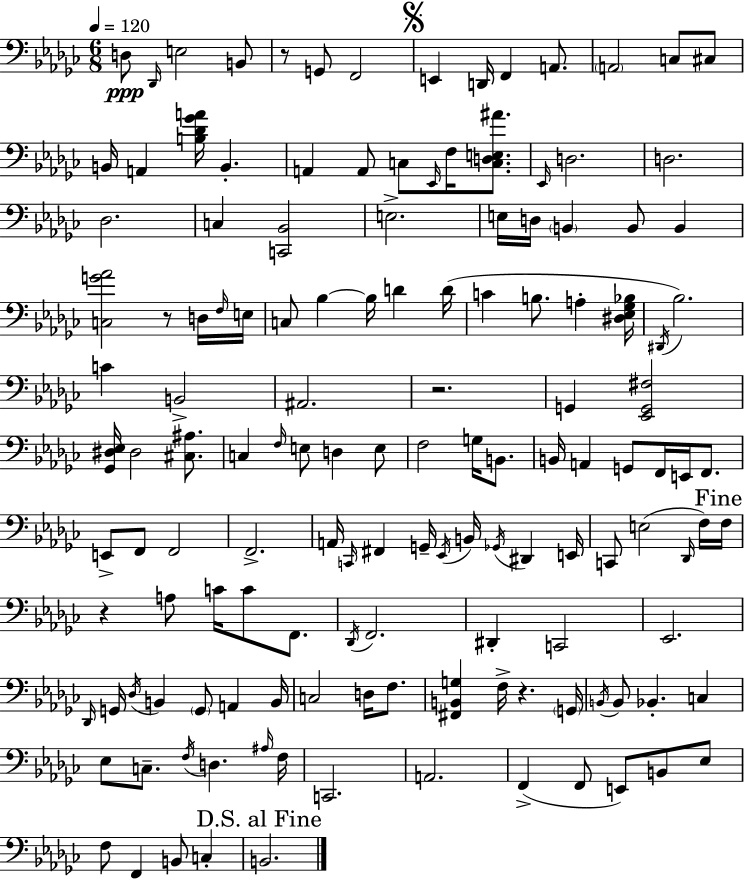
{
  \clef bass
  \numericTimeSignature
  \time 6/8
  \key ees \minor
  \tempo 4 = 120
  d8\ppp \grace { des,16 } e2 b,8 | r8 g,8 f,2 | \mark \markup { \musicglyph "scripts.segno" } e,4 d,16 f,4 a,8. | \parenthesize a,2 c8 cis8 | \break b,16 a,4 <b des' ges' a'>16 b,4.-. | a,4 a,8 c8 \grace { ees,16 } f16 <c d e ais'>8. | \grace { ees,16 } d2. | d2. | \break des2. | c4 <c, bes,>2 | e2.-> | e16 d16 \parenthesize b,4 b,8 b,4 | \break <c g' aes'>2 r8 d16 \grace { f16 } e16 | c8 bes4~ bes16 d'4 d'16( | c'4 b8. a4-. <dis ees ges bes>16 | \acciaccatura { dis,16 }) bes2. | \break c'4 b,2-> | ais,2. | r2. | g,4 <ees, g, fis>2 | \break <ges, dis ees>16 dis2 <cis ais>8. | c4 \grace { f16 } e8 d4 e8 | f2 g16 b,8. | b,16 a,4 g,8 f,16 e,16 f,8. | \break e,8-> f,8 f,2 | f,2.-> | a,16 \grace { c,16 } fis,4 g,16-- \acciaccatura { ees,16 } b,16 \acciaccatura { ges,16 } dis,4 e,16 | c,8 e2( \grace { des,16 } f16) f16 | \break \once \override Score.RehearsalMark.break-visibility = #begin-of-line-invisible \once \override Score.RehearsalMark.self-alignment-X = #RIGHT \mark "Fine" r4 a8 c'16 c'8 f,8. | \acciaccatura { des,16 } f,2. | dis,4-. c,2 | ees,2. | \break \grace { des,16 } g,16 \acciaccatura { des16 } b,4 \parenthesize g,8 a,4 b,16 | c2 d16 f8. | <fis, b, g>4 f16-> r4. \parenthesize g,16 | \acciaccatura { b,16 } b,8 bes,4.-. c4 | \break ees8 c8.-- \acciaccatura { f16 } d4. \grace { ais16 } f16 | c,2. | a,2. | f,4->( f,8 e,8) b,8 ees8 | \break f8 f,4 b,8 c4-. | b,2. | \once \override Score.RehearsalMark.break-visibility = #begin-of-line-invisible \once \override Score.RehearsalMark.self-alignment-X = #RIGHT \mark "D.S. al Fine" \bar "|."
}